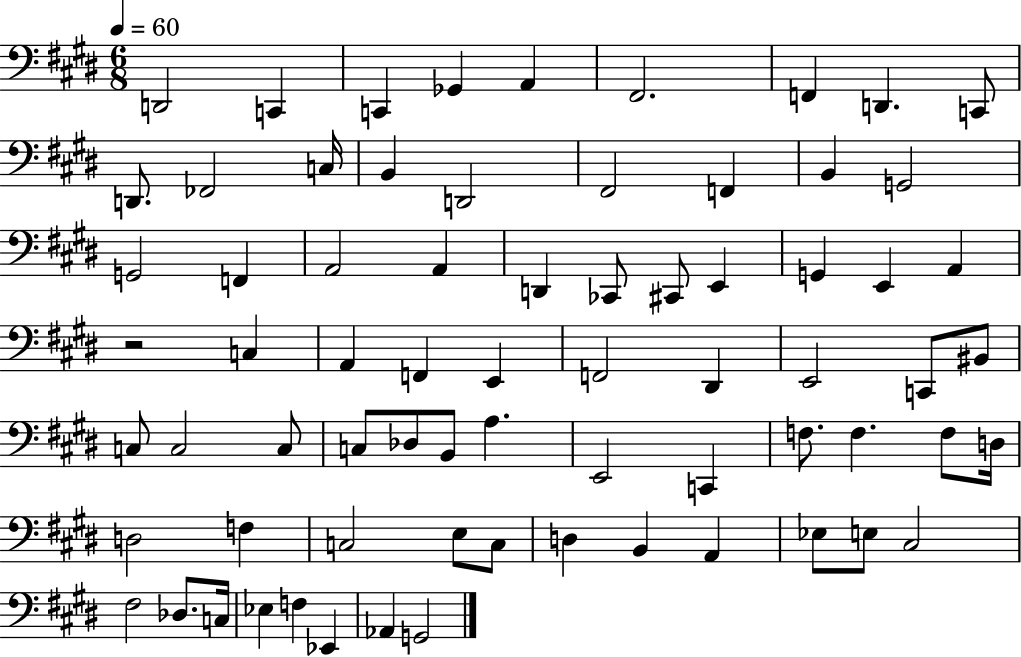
D2/h C2/q C2/q Gb2/q A2/q F#2/h. F2/q D2/q. C2/e D2/e. Fb2/h C3/s B2/q D2/h F#2/h F2/q B2/q G2/h G2/h F2/q A2/h A2/q D2/q Cb2/e C#2/e E2/q G2/q E2/q A2/q R/h C3/q A2/q F2/q E2/q F2/h D#2/q E2/h C2/e B#2/e C3/e C3/h C3/e C3/e Db3/e B2/e A3/q. E2/h C2/q F3/e. F3/q. F3/e D3/s D3/h F3/q C3/h E3/e C3/e D3/q B2/q A2/q Eb3/e E3/e C#3/h F#3/h Db3/e. C3/s Eb3/q F3/q Eb2/q Ab2/q G2/h